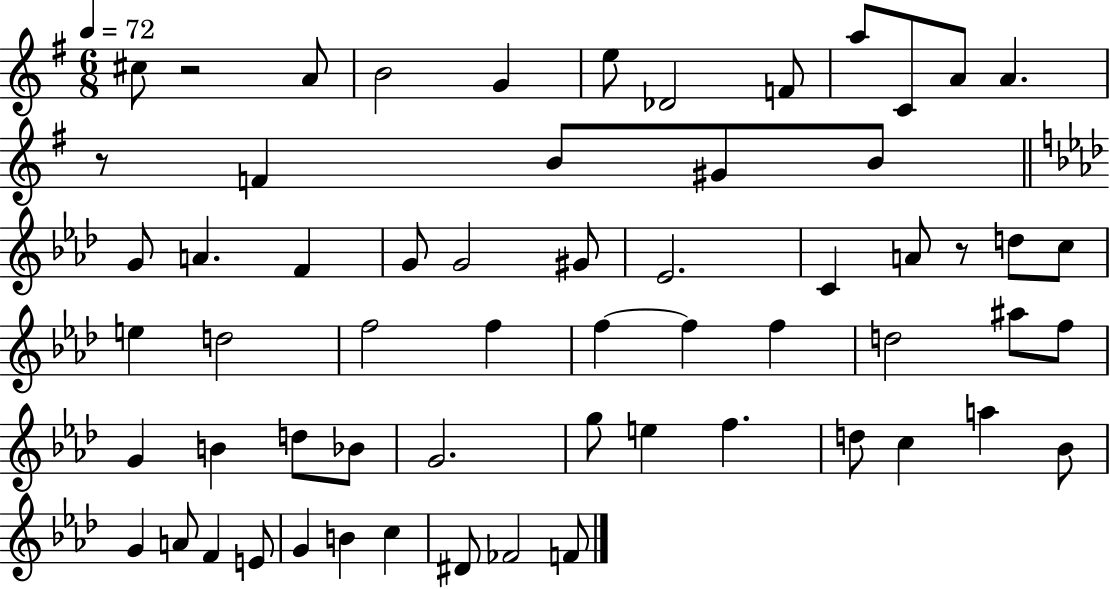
{
  \clef treble
  \numericTimeSignature
  \time 6/8
  \key g \major
  \tempo 4 = 72
  cis''8 r2 a'8 | b'2 g'4 | e''8 des'2 f'8 | a''8 c'8 a'8 a'4. | \break r8 f'4 b'8 gis'8 b'8 | \bar "||" \break \key aes \major g'8 a'4. f'4 | g'8 g'2 gis'8 | ees'2. | c'4 a'8 r8 d''8 c''8 | \break e''4 d''2 | f''2 f''4 | f''4~ f''4 f''4 | d''2 ais''8 f''8 | \break g'4 b'4 d''8 bes'8 | g'2. | g''8 e''4 f''4. | d''8 c''4 a''4 bes'8 | \break g'4 a'8 f'4 e'8 | g'4 b'4 c''4 | dis'8 fes'2 f'8 | \bar "|."
}